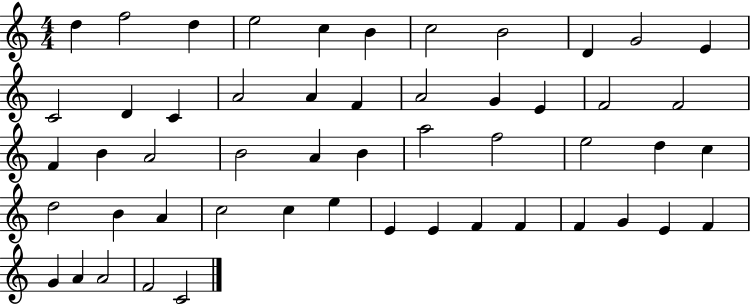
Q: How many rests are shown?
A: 0